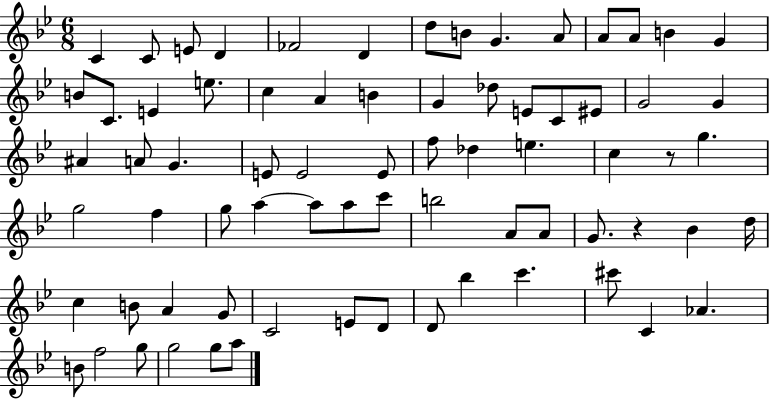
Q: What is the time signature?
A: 6/8